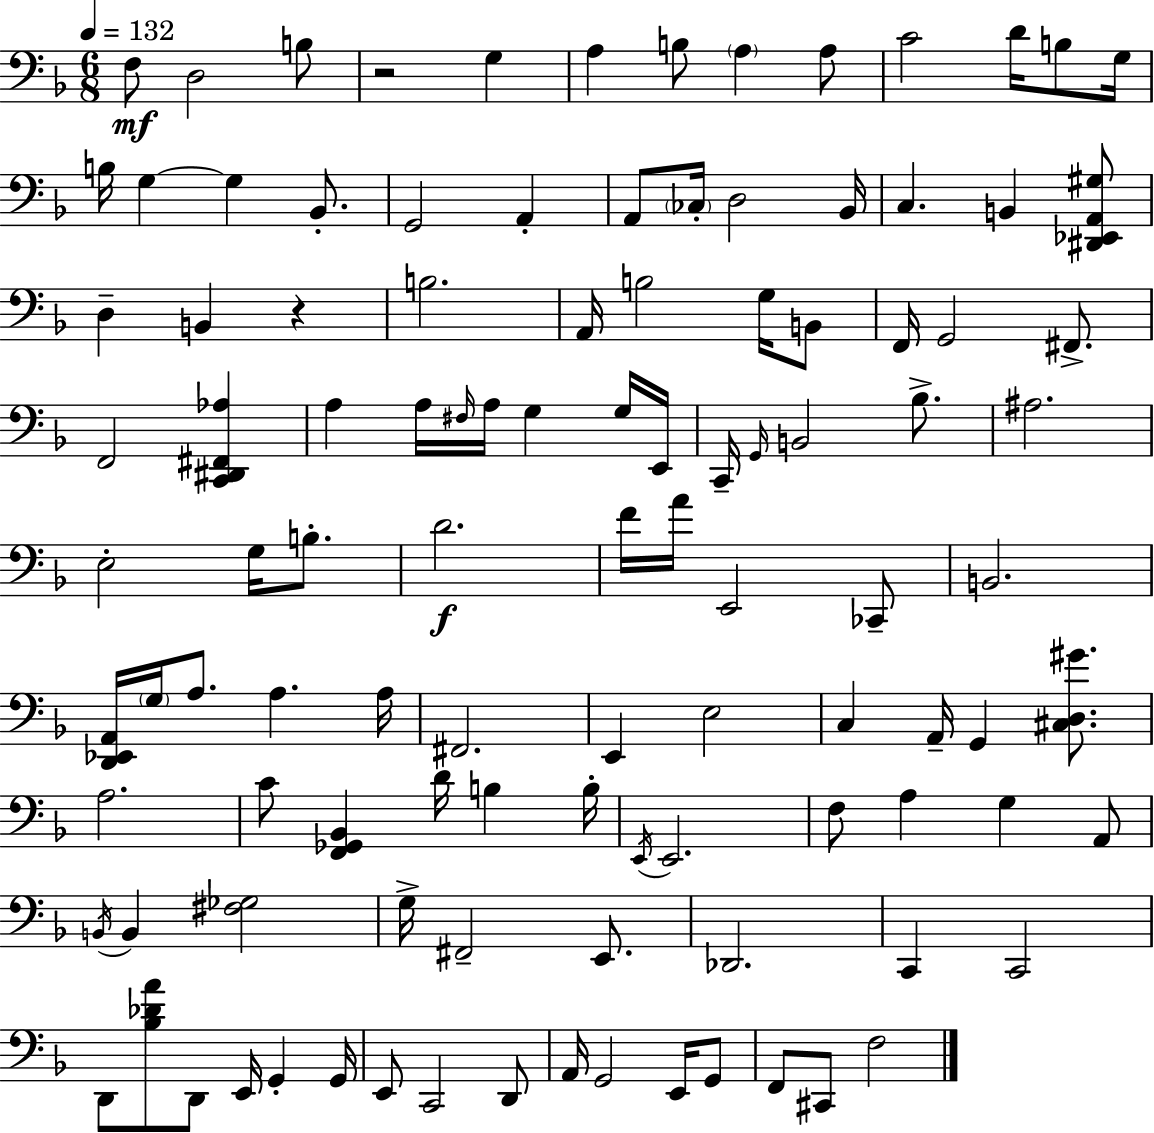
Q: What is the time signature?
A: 6/8